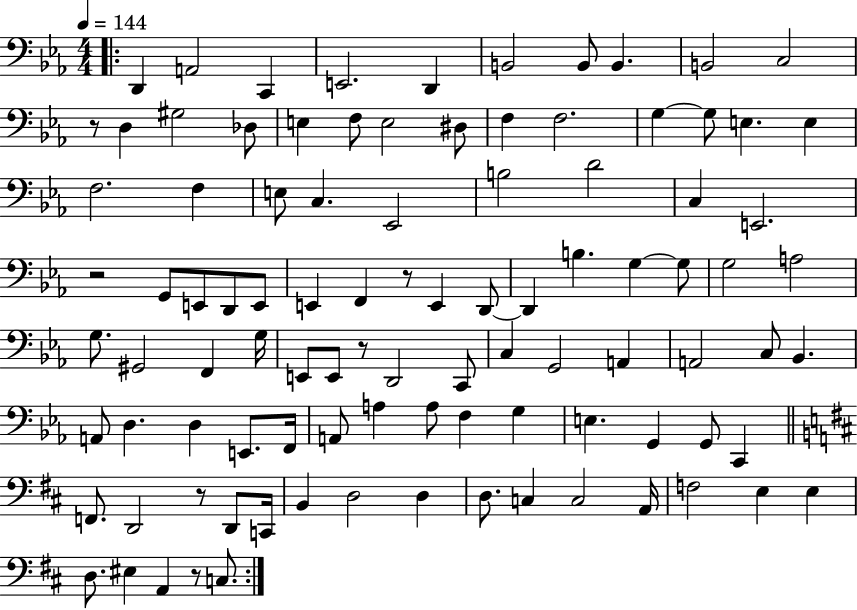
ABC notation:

X:1
T:
M:4/4
L:1/8
Q:1/4=144
K:Eb clef=bass
|: D,,2 =A,,4 C,,2 | =E,,6 D,,2 | =B,,4 =B,, =B,,3 | =B,,4 C,4 |
z D,2 ^G,4 _D, | =E,2 F, =E,4 ^D, | F,2 F,6 | G,2- G, =E,3 =E,2 |
F,6 F,2 | =E, C,3 _E,,4 | =B,4 D4 | C,2 =E,,6 |
z4 G,, =E,, D,, =E,, | =E,,2 F,,2 z =E,,2 D,,- | D,,2 =B,3 G,2- G, | G,4 =A,4 |
G,3/2 ^G,,4 F,,2 =G,/2 | =E,, =E,, z D,,4 C,, | C,2 G,,4 =A,,2 | =A,,4 C, B,,3 |
=A,, D,3 D,2 =E,,3/2 F,,/2 | =A,, =A,2 =A, F,2 G,2 | =E,3 G,,2 G,, C,,2 ||
K:Bm clef=bass
=F,,3/2 D,,4 z D,, =C,,/2 | B,,2 D,4 D,2 | D,3/2 =C,2 =C,4 A,,/2 | =F,4 E,2 E,2 |
D,3/2 ^E,2 A,,2 z =C,3/2 :|